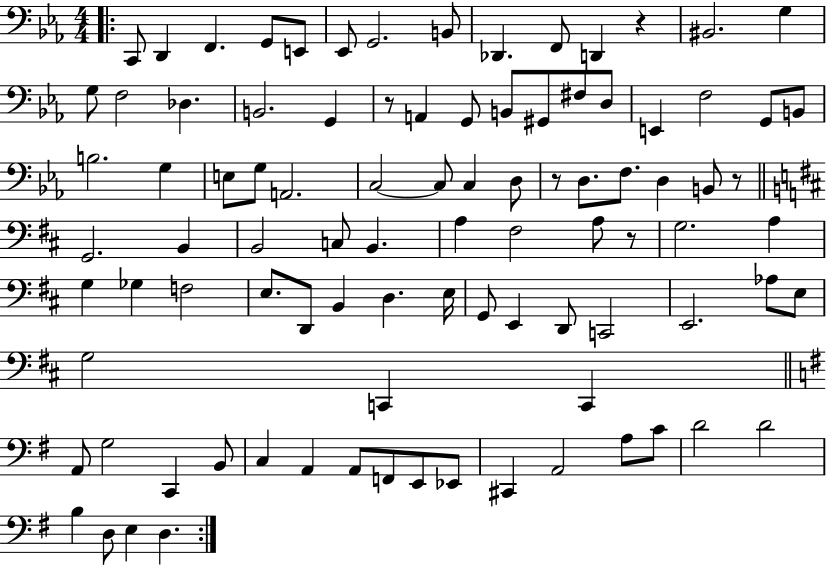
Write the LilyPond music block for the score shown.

{
  \clef bass
  \numericTimeSignature
  \time 4/4
  \key ees \major
  \repeat volta 2 { \bar ".|:" c,8 d,4 f,4. g,8 e,8 | ees,8 g,2. b,8 | des,4. f,8 d,4 r4 | bis,2. g4 | \break g8 f2 des4. | b,2. g,4 | r8 a,4 g,8 b,8 gis,8 fis8 d8 | e,4 f2 g,8 b,8 | \break b2. g4 | e8 g8 a,2. | c2~ c8 c4 d8 | r8 d8. f8. d4 b,8 r8 | \break \bar "||" \break \key d \major g,2. b,4 | b,2 c8 b,4. | a4 fis2 a8 r8 | g2. a4 | \break g4 ges4 f2 | e8. d,8 b,4 d4. e16 | g,8 e,4 d,8 c,2 | e,2. aes8 e8 | \break g2 c,4 c,4 | \bar "||" \break \key g \major a,8 g2 c,4 b,8 | c4 a,4 a,8 f,8 e,8 ees,8 | cis,4 a,2 a8 c'8 | d'2 d'2 | \break b4 d8 e4 d4. | }
}